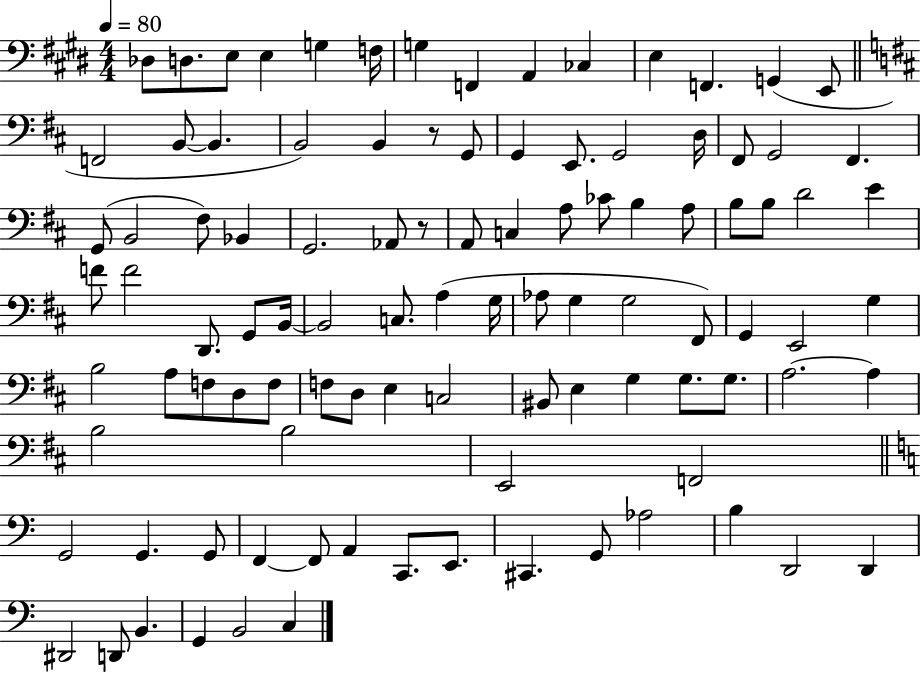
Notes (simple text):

Db3/e D3/e. E3/e E3/q G3/q F3/s G3/q F2/q A2/q Cb3/q E3/q F2/q. G2/q E2/e F2/h B2/e B2/q. B2/h B2/q R/e G2/e G2/q E2/e. G2/h D3/s F#2/e G2/h F#2/q. G2/e B2/h F#3/e Bb2/q G2/h. Ab2/e R/e A2/e C3/q A3/e Cb4/e B3/q A3/e B3/e B3/e D4/h E4/q F4/e F4/h D2/e. G2/e B2/s B2/h C3/e. A3/q G3/s Ab3/e G3/q G3/h F#2/e G2/q E2/h G3/q B3/h A3/e F3/e D3/e F3/e F3/e D3/e E3/q C3/h B#2/e E3/q G3/q G3/e. G3/e. A3/h. A3/q B3/h B3/h E2/h F2/h G2/h G2/q. G2/e F2/q F2/e A2/q C2/e. E2/e. C#2/q. G2/e Ab3/h B3/q D2/h D2/q D#2/h D2/e B2/q. G2/q B2/h C3/q